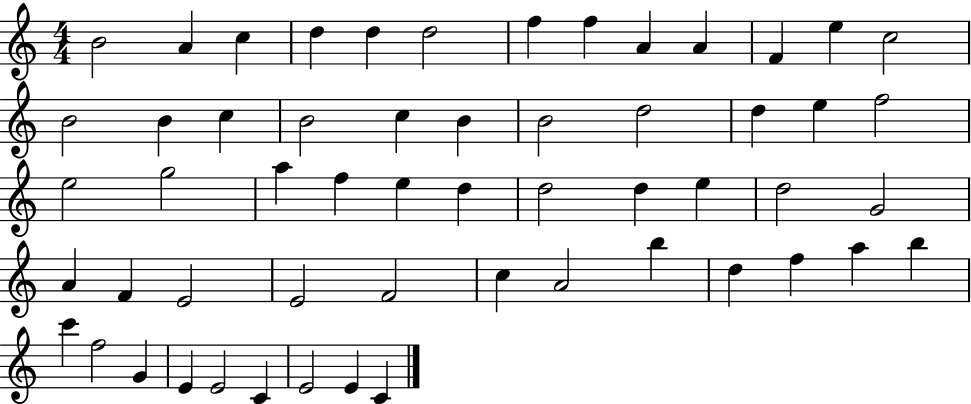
{
  \clef treble
  \numericTimeSignature
  \time 4/4
  \key c \major
  b'2 a'4 c''4 | d''4 d''4 d''2 | f''4 f''4 a'4 a'4 | f'4 e''4 c''2 | \break b'2 b'4 c''4 | b'2 c''4 b'4 | b'2 d''2 | d''4 e''4 f''2 | \break e''2 g''2 | a''4 f''4 e''4 d''4 | d''2 d''4 e''4 | d''2 g'2 | \break a'4 f'4 e'2 | e'2 f'2 | c''4 a'2 b''4 | d''4 f''4 a''4 b''4 | \break c'''4 f''2 g'4 | e'4 e'2 c'4 | e'2 e'4 c'4 | \bar "|."
}